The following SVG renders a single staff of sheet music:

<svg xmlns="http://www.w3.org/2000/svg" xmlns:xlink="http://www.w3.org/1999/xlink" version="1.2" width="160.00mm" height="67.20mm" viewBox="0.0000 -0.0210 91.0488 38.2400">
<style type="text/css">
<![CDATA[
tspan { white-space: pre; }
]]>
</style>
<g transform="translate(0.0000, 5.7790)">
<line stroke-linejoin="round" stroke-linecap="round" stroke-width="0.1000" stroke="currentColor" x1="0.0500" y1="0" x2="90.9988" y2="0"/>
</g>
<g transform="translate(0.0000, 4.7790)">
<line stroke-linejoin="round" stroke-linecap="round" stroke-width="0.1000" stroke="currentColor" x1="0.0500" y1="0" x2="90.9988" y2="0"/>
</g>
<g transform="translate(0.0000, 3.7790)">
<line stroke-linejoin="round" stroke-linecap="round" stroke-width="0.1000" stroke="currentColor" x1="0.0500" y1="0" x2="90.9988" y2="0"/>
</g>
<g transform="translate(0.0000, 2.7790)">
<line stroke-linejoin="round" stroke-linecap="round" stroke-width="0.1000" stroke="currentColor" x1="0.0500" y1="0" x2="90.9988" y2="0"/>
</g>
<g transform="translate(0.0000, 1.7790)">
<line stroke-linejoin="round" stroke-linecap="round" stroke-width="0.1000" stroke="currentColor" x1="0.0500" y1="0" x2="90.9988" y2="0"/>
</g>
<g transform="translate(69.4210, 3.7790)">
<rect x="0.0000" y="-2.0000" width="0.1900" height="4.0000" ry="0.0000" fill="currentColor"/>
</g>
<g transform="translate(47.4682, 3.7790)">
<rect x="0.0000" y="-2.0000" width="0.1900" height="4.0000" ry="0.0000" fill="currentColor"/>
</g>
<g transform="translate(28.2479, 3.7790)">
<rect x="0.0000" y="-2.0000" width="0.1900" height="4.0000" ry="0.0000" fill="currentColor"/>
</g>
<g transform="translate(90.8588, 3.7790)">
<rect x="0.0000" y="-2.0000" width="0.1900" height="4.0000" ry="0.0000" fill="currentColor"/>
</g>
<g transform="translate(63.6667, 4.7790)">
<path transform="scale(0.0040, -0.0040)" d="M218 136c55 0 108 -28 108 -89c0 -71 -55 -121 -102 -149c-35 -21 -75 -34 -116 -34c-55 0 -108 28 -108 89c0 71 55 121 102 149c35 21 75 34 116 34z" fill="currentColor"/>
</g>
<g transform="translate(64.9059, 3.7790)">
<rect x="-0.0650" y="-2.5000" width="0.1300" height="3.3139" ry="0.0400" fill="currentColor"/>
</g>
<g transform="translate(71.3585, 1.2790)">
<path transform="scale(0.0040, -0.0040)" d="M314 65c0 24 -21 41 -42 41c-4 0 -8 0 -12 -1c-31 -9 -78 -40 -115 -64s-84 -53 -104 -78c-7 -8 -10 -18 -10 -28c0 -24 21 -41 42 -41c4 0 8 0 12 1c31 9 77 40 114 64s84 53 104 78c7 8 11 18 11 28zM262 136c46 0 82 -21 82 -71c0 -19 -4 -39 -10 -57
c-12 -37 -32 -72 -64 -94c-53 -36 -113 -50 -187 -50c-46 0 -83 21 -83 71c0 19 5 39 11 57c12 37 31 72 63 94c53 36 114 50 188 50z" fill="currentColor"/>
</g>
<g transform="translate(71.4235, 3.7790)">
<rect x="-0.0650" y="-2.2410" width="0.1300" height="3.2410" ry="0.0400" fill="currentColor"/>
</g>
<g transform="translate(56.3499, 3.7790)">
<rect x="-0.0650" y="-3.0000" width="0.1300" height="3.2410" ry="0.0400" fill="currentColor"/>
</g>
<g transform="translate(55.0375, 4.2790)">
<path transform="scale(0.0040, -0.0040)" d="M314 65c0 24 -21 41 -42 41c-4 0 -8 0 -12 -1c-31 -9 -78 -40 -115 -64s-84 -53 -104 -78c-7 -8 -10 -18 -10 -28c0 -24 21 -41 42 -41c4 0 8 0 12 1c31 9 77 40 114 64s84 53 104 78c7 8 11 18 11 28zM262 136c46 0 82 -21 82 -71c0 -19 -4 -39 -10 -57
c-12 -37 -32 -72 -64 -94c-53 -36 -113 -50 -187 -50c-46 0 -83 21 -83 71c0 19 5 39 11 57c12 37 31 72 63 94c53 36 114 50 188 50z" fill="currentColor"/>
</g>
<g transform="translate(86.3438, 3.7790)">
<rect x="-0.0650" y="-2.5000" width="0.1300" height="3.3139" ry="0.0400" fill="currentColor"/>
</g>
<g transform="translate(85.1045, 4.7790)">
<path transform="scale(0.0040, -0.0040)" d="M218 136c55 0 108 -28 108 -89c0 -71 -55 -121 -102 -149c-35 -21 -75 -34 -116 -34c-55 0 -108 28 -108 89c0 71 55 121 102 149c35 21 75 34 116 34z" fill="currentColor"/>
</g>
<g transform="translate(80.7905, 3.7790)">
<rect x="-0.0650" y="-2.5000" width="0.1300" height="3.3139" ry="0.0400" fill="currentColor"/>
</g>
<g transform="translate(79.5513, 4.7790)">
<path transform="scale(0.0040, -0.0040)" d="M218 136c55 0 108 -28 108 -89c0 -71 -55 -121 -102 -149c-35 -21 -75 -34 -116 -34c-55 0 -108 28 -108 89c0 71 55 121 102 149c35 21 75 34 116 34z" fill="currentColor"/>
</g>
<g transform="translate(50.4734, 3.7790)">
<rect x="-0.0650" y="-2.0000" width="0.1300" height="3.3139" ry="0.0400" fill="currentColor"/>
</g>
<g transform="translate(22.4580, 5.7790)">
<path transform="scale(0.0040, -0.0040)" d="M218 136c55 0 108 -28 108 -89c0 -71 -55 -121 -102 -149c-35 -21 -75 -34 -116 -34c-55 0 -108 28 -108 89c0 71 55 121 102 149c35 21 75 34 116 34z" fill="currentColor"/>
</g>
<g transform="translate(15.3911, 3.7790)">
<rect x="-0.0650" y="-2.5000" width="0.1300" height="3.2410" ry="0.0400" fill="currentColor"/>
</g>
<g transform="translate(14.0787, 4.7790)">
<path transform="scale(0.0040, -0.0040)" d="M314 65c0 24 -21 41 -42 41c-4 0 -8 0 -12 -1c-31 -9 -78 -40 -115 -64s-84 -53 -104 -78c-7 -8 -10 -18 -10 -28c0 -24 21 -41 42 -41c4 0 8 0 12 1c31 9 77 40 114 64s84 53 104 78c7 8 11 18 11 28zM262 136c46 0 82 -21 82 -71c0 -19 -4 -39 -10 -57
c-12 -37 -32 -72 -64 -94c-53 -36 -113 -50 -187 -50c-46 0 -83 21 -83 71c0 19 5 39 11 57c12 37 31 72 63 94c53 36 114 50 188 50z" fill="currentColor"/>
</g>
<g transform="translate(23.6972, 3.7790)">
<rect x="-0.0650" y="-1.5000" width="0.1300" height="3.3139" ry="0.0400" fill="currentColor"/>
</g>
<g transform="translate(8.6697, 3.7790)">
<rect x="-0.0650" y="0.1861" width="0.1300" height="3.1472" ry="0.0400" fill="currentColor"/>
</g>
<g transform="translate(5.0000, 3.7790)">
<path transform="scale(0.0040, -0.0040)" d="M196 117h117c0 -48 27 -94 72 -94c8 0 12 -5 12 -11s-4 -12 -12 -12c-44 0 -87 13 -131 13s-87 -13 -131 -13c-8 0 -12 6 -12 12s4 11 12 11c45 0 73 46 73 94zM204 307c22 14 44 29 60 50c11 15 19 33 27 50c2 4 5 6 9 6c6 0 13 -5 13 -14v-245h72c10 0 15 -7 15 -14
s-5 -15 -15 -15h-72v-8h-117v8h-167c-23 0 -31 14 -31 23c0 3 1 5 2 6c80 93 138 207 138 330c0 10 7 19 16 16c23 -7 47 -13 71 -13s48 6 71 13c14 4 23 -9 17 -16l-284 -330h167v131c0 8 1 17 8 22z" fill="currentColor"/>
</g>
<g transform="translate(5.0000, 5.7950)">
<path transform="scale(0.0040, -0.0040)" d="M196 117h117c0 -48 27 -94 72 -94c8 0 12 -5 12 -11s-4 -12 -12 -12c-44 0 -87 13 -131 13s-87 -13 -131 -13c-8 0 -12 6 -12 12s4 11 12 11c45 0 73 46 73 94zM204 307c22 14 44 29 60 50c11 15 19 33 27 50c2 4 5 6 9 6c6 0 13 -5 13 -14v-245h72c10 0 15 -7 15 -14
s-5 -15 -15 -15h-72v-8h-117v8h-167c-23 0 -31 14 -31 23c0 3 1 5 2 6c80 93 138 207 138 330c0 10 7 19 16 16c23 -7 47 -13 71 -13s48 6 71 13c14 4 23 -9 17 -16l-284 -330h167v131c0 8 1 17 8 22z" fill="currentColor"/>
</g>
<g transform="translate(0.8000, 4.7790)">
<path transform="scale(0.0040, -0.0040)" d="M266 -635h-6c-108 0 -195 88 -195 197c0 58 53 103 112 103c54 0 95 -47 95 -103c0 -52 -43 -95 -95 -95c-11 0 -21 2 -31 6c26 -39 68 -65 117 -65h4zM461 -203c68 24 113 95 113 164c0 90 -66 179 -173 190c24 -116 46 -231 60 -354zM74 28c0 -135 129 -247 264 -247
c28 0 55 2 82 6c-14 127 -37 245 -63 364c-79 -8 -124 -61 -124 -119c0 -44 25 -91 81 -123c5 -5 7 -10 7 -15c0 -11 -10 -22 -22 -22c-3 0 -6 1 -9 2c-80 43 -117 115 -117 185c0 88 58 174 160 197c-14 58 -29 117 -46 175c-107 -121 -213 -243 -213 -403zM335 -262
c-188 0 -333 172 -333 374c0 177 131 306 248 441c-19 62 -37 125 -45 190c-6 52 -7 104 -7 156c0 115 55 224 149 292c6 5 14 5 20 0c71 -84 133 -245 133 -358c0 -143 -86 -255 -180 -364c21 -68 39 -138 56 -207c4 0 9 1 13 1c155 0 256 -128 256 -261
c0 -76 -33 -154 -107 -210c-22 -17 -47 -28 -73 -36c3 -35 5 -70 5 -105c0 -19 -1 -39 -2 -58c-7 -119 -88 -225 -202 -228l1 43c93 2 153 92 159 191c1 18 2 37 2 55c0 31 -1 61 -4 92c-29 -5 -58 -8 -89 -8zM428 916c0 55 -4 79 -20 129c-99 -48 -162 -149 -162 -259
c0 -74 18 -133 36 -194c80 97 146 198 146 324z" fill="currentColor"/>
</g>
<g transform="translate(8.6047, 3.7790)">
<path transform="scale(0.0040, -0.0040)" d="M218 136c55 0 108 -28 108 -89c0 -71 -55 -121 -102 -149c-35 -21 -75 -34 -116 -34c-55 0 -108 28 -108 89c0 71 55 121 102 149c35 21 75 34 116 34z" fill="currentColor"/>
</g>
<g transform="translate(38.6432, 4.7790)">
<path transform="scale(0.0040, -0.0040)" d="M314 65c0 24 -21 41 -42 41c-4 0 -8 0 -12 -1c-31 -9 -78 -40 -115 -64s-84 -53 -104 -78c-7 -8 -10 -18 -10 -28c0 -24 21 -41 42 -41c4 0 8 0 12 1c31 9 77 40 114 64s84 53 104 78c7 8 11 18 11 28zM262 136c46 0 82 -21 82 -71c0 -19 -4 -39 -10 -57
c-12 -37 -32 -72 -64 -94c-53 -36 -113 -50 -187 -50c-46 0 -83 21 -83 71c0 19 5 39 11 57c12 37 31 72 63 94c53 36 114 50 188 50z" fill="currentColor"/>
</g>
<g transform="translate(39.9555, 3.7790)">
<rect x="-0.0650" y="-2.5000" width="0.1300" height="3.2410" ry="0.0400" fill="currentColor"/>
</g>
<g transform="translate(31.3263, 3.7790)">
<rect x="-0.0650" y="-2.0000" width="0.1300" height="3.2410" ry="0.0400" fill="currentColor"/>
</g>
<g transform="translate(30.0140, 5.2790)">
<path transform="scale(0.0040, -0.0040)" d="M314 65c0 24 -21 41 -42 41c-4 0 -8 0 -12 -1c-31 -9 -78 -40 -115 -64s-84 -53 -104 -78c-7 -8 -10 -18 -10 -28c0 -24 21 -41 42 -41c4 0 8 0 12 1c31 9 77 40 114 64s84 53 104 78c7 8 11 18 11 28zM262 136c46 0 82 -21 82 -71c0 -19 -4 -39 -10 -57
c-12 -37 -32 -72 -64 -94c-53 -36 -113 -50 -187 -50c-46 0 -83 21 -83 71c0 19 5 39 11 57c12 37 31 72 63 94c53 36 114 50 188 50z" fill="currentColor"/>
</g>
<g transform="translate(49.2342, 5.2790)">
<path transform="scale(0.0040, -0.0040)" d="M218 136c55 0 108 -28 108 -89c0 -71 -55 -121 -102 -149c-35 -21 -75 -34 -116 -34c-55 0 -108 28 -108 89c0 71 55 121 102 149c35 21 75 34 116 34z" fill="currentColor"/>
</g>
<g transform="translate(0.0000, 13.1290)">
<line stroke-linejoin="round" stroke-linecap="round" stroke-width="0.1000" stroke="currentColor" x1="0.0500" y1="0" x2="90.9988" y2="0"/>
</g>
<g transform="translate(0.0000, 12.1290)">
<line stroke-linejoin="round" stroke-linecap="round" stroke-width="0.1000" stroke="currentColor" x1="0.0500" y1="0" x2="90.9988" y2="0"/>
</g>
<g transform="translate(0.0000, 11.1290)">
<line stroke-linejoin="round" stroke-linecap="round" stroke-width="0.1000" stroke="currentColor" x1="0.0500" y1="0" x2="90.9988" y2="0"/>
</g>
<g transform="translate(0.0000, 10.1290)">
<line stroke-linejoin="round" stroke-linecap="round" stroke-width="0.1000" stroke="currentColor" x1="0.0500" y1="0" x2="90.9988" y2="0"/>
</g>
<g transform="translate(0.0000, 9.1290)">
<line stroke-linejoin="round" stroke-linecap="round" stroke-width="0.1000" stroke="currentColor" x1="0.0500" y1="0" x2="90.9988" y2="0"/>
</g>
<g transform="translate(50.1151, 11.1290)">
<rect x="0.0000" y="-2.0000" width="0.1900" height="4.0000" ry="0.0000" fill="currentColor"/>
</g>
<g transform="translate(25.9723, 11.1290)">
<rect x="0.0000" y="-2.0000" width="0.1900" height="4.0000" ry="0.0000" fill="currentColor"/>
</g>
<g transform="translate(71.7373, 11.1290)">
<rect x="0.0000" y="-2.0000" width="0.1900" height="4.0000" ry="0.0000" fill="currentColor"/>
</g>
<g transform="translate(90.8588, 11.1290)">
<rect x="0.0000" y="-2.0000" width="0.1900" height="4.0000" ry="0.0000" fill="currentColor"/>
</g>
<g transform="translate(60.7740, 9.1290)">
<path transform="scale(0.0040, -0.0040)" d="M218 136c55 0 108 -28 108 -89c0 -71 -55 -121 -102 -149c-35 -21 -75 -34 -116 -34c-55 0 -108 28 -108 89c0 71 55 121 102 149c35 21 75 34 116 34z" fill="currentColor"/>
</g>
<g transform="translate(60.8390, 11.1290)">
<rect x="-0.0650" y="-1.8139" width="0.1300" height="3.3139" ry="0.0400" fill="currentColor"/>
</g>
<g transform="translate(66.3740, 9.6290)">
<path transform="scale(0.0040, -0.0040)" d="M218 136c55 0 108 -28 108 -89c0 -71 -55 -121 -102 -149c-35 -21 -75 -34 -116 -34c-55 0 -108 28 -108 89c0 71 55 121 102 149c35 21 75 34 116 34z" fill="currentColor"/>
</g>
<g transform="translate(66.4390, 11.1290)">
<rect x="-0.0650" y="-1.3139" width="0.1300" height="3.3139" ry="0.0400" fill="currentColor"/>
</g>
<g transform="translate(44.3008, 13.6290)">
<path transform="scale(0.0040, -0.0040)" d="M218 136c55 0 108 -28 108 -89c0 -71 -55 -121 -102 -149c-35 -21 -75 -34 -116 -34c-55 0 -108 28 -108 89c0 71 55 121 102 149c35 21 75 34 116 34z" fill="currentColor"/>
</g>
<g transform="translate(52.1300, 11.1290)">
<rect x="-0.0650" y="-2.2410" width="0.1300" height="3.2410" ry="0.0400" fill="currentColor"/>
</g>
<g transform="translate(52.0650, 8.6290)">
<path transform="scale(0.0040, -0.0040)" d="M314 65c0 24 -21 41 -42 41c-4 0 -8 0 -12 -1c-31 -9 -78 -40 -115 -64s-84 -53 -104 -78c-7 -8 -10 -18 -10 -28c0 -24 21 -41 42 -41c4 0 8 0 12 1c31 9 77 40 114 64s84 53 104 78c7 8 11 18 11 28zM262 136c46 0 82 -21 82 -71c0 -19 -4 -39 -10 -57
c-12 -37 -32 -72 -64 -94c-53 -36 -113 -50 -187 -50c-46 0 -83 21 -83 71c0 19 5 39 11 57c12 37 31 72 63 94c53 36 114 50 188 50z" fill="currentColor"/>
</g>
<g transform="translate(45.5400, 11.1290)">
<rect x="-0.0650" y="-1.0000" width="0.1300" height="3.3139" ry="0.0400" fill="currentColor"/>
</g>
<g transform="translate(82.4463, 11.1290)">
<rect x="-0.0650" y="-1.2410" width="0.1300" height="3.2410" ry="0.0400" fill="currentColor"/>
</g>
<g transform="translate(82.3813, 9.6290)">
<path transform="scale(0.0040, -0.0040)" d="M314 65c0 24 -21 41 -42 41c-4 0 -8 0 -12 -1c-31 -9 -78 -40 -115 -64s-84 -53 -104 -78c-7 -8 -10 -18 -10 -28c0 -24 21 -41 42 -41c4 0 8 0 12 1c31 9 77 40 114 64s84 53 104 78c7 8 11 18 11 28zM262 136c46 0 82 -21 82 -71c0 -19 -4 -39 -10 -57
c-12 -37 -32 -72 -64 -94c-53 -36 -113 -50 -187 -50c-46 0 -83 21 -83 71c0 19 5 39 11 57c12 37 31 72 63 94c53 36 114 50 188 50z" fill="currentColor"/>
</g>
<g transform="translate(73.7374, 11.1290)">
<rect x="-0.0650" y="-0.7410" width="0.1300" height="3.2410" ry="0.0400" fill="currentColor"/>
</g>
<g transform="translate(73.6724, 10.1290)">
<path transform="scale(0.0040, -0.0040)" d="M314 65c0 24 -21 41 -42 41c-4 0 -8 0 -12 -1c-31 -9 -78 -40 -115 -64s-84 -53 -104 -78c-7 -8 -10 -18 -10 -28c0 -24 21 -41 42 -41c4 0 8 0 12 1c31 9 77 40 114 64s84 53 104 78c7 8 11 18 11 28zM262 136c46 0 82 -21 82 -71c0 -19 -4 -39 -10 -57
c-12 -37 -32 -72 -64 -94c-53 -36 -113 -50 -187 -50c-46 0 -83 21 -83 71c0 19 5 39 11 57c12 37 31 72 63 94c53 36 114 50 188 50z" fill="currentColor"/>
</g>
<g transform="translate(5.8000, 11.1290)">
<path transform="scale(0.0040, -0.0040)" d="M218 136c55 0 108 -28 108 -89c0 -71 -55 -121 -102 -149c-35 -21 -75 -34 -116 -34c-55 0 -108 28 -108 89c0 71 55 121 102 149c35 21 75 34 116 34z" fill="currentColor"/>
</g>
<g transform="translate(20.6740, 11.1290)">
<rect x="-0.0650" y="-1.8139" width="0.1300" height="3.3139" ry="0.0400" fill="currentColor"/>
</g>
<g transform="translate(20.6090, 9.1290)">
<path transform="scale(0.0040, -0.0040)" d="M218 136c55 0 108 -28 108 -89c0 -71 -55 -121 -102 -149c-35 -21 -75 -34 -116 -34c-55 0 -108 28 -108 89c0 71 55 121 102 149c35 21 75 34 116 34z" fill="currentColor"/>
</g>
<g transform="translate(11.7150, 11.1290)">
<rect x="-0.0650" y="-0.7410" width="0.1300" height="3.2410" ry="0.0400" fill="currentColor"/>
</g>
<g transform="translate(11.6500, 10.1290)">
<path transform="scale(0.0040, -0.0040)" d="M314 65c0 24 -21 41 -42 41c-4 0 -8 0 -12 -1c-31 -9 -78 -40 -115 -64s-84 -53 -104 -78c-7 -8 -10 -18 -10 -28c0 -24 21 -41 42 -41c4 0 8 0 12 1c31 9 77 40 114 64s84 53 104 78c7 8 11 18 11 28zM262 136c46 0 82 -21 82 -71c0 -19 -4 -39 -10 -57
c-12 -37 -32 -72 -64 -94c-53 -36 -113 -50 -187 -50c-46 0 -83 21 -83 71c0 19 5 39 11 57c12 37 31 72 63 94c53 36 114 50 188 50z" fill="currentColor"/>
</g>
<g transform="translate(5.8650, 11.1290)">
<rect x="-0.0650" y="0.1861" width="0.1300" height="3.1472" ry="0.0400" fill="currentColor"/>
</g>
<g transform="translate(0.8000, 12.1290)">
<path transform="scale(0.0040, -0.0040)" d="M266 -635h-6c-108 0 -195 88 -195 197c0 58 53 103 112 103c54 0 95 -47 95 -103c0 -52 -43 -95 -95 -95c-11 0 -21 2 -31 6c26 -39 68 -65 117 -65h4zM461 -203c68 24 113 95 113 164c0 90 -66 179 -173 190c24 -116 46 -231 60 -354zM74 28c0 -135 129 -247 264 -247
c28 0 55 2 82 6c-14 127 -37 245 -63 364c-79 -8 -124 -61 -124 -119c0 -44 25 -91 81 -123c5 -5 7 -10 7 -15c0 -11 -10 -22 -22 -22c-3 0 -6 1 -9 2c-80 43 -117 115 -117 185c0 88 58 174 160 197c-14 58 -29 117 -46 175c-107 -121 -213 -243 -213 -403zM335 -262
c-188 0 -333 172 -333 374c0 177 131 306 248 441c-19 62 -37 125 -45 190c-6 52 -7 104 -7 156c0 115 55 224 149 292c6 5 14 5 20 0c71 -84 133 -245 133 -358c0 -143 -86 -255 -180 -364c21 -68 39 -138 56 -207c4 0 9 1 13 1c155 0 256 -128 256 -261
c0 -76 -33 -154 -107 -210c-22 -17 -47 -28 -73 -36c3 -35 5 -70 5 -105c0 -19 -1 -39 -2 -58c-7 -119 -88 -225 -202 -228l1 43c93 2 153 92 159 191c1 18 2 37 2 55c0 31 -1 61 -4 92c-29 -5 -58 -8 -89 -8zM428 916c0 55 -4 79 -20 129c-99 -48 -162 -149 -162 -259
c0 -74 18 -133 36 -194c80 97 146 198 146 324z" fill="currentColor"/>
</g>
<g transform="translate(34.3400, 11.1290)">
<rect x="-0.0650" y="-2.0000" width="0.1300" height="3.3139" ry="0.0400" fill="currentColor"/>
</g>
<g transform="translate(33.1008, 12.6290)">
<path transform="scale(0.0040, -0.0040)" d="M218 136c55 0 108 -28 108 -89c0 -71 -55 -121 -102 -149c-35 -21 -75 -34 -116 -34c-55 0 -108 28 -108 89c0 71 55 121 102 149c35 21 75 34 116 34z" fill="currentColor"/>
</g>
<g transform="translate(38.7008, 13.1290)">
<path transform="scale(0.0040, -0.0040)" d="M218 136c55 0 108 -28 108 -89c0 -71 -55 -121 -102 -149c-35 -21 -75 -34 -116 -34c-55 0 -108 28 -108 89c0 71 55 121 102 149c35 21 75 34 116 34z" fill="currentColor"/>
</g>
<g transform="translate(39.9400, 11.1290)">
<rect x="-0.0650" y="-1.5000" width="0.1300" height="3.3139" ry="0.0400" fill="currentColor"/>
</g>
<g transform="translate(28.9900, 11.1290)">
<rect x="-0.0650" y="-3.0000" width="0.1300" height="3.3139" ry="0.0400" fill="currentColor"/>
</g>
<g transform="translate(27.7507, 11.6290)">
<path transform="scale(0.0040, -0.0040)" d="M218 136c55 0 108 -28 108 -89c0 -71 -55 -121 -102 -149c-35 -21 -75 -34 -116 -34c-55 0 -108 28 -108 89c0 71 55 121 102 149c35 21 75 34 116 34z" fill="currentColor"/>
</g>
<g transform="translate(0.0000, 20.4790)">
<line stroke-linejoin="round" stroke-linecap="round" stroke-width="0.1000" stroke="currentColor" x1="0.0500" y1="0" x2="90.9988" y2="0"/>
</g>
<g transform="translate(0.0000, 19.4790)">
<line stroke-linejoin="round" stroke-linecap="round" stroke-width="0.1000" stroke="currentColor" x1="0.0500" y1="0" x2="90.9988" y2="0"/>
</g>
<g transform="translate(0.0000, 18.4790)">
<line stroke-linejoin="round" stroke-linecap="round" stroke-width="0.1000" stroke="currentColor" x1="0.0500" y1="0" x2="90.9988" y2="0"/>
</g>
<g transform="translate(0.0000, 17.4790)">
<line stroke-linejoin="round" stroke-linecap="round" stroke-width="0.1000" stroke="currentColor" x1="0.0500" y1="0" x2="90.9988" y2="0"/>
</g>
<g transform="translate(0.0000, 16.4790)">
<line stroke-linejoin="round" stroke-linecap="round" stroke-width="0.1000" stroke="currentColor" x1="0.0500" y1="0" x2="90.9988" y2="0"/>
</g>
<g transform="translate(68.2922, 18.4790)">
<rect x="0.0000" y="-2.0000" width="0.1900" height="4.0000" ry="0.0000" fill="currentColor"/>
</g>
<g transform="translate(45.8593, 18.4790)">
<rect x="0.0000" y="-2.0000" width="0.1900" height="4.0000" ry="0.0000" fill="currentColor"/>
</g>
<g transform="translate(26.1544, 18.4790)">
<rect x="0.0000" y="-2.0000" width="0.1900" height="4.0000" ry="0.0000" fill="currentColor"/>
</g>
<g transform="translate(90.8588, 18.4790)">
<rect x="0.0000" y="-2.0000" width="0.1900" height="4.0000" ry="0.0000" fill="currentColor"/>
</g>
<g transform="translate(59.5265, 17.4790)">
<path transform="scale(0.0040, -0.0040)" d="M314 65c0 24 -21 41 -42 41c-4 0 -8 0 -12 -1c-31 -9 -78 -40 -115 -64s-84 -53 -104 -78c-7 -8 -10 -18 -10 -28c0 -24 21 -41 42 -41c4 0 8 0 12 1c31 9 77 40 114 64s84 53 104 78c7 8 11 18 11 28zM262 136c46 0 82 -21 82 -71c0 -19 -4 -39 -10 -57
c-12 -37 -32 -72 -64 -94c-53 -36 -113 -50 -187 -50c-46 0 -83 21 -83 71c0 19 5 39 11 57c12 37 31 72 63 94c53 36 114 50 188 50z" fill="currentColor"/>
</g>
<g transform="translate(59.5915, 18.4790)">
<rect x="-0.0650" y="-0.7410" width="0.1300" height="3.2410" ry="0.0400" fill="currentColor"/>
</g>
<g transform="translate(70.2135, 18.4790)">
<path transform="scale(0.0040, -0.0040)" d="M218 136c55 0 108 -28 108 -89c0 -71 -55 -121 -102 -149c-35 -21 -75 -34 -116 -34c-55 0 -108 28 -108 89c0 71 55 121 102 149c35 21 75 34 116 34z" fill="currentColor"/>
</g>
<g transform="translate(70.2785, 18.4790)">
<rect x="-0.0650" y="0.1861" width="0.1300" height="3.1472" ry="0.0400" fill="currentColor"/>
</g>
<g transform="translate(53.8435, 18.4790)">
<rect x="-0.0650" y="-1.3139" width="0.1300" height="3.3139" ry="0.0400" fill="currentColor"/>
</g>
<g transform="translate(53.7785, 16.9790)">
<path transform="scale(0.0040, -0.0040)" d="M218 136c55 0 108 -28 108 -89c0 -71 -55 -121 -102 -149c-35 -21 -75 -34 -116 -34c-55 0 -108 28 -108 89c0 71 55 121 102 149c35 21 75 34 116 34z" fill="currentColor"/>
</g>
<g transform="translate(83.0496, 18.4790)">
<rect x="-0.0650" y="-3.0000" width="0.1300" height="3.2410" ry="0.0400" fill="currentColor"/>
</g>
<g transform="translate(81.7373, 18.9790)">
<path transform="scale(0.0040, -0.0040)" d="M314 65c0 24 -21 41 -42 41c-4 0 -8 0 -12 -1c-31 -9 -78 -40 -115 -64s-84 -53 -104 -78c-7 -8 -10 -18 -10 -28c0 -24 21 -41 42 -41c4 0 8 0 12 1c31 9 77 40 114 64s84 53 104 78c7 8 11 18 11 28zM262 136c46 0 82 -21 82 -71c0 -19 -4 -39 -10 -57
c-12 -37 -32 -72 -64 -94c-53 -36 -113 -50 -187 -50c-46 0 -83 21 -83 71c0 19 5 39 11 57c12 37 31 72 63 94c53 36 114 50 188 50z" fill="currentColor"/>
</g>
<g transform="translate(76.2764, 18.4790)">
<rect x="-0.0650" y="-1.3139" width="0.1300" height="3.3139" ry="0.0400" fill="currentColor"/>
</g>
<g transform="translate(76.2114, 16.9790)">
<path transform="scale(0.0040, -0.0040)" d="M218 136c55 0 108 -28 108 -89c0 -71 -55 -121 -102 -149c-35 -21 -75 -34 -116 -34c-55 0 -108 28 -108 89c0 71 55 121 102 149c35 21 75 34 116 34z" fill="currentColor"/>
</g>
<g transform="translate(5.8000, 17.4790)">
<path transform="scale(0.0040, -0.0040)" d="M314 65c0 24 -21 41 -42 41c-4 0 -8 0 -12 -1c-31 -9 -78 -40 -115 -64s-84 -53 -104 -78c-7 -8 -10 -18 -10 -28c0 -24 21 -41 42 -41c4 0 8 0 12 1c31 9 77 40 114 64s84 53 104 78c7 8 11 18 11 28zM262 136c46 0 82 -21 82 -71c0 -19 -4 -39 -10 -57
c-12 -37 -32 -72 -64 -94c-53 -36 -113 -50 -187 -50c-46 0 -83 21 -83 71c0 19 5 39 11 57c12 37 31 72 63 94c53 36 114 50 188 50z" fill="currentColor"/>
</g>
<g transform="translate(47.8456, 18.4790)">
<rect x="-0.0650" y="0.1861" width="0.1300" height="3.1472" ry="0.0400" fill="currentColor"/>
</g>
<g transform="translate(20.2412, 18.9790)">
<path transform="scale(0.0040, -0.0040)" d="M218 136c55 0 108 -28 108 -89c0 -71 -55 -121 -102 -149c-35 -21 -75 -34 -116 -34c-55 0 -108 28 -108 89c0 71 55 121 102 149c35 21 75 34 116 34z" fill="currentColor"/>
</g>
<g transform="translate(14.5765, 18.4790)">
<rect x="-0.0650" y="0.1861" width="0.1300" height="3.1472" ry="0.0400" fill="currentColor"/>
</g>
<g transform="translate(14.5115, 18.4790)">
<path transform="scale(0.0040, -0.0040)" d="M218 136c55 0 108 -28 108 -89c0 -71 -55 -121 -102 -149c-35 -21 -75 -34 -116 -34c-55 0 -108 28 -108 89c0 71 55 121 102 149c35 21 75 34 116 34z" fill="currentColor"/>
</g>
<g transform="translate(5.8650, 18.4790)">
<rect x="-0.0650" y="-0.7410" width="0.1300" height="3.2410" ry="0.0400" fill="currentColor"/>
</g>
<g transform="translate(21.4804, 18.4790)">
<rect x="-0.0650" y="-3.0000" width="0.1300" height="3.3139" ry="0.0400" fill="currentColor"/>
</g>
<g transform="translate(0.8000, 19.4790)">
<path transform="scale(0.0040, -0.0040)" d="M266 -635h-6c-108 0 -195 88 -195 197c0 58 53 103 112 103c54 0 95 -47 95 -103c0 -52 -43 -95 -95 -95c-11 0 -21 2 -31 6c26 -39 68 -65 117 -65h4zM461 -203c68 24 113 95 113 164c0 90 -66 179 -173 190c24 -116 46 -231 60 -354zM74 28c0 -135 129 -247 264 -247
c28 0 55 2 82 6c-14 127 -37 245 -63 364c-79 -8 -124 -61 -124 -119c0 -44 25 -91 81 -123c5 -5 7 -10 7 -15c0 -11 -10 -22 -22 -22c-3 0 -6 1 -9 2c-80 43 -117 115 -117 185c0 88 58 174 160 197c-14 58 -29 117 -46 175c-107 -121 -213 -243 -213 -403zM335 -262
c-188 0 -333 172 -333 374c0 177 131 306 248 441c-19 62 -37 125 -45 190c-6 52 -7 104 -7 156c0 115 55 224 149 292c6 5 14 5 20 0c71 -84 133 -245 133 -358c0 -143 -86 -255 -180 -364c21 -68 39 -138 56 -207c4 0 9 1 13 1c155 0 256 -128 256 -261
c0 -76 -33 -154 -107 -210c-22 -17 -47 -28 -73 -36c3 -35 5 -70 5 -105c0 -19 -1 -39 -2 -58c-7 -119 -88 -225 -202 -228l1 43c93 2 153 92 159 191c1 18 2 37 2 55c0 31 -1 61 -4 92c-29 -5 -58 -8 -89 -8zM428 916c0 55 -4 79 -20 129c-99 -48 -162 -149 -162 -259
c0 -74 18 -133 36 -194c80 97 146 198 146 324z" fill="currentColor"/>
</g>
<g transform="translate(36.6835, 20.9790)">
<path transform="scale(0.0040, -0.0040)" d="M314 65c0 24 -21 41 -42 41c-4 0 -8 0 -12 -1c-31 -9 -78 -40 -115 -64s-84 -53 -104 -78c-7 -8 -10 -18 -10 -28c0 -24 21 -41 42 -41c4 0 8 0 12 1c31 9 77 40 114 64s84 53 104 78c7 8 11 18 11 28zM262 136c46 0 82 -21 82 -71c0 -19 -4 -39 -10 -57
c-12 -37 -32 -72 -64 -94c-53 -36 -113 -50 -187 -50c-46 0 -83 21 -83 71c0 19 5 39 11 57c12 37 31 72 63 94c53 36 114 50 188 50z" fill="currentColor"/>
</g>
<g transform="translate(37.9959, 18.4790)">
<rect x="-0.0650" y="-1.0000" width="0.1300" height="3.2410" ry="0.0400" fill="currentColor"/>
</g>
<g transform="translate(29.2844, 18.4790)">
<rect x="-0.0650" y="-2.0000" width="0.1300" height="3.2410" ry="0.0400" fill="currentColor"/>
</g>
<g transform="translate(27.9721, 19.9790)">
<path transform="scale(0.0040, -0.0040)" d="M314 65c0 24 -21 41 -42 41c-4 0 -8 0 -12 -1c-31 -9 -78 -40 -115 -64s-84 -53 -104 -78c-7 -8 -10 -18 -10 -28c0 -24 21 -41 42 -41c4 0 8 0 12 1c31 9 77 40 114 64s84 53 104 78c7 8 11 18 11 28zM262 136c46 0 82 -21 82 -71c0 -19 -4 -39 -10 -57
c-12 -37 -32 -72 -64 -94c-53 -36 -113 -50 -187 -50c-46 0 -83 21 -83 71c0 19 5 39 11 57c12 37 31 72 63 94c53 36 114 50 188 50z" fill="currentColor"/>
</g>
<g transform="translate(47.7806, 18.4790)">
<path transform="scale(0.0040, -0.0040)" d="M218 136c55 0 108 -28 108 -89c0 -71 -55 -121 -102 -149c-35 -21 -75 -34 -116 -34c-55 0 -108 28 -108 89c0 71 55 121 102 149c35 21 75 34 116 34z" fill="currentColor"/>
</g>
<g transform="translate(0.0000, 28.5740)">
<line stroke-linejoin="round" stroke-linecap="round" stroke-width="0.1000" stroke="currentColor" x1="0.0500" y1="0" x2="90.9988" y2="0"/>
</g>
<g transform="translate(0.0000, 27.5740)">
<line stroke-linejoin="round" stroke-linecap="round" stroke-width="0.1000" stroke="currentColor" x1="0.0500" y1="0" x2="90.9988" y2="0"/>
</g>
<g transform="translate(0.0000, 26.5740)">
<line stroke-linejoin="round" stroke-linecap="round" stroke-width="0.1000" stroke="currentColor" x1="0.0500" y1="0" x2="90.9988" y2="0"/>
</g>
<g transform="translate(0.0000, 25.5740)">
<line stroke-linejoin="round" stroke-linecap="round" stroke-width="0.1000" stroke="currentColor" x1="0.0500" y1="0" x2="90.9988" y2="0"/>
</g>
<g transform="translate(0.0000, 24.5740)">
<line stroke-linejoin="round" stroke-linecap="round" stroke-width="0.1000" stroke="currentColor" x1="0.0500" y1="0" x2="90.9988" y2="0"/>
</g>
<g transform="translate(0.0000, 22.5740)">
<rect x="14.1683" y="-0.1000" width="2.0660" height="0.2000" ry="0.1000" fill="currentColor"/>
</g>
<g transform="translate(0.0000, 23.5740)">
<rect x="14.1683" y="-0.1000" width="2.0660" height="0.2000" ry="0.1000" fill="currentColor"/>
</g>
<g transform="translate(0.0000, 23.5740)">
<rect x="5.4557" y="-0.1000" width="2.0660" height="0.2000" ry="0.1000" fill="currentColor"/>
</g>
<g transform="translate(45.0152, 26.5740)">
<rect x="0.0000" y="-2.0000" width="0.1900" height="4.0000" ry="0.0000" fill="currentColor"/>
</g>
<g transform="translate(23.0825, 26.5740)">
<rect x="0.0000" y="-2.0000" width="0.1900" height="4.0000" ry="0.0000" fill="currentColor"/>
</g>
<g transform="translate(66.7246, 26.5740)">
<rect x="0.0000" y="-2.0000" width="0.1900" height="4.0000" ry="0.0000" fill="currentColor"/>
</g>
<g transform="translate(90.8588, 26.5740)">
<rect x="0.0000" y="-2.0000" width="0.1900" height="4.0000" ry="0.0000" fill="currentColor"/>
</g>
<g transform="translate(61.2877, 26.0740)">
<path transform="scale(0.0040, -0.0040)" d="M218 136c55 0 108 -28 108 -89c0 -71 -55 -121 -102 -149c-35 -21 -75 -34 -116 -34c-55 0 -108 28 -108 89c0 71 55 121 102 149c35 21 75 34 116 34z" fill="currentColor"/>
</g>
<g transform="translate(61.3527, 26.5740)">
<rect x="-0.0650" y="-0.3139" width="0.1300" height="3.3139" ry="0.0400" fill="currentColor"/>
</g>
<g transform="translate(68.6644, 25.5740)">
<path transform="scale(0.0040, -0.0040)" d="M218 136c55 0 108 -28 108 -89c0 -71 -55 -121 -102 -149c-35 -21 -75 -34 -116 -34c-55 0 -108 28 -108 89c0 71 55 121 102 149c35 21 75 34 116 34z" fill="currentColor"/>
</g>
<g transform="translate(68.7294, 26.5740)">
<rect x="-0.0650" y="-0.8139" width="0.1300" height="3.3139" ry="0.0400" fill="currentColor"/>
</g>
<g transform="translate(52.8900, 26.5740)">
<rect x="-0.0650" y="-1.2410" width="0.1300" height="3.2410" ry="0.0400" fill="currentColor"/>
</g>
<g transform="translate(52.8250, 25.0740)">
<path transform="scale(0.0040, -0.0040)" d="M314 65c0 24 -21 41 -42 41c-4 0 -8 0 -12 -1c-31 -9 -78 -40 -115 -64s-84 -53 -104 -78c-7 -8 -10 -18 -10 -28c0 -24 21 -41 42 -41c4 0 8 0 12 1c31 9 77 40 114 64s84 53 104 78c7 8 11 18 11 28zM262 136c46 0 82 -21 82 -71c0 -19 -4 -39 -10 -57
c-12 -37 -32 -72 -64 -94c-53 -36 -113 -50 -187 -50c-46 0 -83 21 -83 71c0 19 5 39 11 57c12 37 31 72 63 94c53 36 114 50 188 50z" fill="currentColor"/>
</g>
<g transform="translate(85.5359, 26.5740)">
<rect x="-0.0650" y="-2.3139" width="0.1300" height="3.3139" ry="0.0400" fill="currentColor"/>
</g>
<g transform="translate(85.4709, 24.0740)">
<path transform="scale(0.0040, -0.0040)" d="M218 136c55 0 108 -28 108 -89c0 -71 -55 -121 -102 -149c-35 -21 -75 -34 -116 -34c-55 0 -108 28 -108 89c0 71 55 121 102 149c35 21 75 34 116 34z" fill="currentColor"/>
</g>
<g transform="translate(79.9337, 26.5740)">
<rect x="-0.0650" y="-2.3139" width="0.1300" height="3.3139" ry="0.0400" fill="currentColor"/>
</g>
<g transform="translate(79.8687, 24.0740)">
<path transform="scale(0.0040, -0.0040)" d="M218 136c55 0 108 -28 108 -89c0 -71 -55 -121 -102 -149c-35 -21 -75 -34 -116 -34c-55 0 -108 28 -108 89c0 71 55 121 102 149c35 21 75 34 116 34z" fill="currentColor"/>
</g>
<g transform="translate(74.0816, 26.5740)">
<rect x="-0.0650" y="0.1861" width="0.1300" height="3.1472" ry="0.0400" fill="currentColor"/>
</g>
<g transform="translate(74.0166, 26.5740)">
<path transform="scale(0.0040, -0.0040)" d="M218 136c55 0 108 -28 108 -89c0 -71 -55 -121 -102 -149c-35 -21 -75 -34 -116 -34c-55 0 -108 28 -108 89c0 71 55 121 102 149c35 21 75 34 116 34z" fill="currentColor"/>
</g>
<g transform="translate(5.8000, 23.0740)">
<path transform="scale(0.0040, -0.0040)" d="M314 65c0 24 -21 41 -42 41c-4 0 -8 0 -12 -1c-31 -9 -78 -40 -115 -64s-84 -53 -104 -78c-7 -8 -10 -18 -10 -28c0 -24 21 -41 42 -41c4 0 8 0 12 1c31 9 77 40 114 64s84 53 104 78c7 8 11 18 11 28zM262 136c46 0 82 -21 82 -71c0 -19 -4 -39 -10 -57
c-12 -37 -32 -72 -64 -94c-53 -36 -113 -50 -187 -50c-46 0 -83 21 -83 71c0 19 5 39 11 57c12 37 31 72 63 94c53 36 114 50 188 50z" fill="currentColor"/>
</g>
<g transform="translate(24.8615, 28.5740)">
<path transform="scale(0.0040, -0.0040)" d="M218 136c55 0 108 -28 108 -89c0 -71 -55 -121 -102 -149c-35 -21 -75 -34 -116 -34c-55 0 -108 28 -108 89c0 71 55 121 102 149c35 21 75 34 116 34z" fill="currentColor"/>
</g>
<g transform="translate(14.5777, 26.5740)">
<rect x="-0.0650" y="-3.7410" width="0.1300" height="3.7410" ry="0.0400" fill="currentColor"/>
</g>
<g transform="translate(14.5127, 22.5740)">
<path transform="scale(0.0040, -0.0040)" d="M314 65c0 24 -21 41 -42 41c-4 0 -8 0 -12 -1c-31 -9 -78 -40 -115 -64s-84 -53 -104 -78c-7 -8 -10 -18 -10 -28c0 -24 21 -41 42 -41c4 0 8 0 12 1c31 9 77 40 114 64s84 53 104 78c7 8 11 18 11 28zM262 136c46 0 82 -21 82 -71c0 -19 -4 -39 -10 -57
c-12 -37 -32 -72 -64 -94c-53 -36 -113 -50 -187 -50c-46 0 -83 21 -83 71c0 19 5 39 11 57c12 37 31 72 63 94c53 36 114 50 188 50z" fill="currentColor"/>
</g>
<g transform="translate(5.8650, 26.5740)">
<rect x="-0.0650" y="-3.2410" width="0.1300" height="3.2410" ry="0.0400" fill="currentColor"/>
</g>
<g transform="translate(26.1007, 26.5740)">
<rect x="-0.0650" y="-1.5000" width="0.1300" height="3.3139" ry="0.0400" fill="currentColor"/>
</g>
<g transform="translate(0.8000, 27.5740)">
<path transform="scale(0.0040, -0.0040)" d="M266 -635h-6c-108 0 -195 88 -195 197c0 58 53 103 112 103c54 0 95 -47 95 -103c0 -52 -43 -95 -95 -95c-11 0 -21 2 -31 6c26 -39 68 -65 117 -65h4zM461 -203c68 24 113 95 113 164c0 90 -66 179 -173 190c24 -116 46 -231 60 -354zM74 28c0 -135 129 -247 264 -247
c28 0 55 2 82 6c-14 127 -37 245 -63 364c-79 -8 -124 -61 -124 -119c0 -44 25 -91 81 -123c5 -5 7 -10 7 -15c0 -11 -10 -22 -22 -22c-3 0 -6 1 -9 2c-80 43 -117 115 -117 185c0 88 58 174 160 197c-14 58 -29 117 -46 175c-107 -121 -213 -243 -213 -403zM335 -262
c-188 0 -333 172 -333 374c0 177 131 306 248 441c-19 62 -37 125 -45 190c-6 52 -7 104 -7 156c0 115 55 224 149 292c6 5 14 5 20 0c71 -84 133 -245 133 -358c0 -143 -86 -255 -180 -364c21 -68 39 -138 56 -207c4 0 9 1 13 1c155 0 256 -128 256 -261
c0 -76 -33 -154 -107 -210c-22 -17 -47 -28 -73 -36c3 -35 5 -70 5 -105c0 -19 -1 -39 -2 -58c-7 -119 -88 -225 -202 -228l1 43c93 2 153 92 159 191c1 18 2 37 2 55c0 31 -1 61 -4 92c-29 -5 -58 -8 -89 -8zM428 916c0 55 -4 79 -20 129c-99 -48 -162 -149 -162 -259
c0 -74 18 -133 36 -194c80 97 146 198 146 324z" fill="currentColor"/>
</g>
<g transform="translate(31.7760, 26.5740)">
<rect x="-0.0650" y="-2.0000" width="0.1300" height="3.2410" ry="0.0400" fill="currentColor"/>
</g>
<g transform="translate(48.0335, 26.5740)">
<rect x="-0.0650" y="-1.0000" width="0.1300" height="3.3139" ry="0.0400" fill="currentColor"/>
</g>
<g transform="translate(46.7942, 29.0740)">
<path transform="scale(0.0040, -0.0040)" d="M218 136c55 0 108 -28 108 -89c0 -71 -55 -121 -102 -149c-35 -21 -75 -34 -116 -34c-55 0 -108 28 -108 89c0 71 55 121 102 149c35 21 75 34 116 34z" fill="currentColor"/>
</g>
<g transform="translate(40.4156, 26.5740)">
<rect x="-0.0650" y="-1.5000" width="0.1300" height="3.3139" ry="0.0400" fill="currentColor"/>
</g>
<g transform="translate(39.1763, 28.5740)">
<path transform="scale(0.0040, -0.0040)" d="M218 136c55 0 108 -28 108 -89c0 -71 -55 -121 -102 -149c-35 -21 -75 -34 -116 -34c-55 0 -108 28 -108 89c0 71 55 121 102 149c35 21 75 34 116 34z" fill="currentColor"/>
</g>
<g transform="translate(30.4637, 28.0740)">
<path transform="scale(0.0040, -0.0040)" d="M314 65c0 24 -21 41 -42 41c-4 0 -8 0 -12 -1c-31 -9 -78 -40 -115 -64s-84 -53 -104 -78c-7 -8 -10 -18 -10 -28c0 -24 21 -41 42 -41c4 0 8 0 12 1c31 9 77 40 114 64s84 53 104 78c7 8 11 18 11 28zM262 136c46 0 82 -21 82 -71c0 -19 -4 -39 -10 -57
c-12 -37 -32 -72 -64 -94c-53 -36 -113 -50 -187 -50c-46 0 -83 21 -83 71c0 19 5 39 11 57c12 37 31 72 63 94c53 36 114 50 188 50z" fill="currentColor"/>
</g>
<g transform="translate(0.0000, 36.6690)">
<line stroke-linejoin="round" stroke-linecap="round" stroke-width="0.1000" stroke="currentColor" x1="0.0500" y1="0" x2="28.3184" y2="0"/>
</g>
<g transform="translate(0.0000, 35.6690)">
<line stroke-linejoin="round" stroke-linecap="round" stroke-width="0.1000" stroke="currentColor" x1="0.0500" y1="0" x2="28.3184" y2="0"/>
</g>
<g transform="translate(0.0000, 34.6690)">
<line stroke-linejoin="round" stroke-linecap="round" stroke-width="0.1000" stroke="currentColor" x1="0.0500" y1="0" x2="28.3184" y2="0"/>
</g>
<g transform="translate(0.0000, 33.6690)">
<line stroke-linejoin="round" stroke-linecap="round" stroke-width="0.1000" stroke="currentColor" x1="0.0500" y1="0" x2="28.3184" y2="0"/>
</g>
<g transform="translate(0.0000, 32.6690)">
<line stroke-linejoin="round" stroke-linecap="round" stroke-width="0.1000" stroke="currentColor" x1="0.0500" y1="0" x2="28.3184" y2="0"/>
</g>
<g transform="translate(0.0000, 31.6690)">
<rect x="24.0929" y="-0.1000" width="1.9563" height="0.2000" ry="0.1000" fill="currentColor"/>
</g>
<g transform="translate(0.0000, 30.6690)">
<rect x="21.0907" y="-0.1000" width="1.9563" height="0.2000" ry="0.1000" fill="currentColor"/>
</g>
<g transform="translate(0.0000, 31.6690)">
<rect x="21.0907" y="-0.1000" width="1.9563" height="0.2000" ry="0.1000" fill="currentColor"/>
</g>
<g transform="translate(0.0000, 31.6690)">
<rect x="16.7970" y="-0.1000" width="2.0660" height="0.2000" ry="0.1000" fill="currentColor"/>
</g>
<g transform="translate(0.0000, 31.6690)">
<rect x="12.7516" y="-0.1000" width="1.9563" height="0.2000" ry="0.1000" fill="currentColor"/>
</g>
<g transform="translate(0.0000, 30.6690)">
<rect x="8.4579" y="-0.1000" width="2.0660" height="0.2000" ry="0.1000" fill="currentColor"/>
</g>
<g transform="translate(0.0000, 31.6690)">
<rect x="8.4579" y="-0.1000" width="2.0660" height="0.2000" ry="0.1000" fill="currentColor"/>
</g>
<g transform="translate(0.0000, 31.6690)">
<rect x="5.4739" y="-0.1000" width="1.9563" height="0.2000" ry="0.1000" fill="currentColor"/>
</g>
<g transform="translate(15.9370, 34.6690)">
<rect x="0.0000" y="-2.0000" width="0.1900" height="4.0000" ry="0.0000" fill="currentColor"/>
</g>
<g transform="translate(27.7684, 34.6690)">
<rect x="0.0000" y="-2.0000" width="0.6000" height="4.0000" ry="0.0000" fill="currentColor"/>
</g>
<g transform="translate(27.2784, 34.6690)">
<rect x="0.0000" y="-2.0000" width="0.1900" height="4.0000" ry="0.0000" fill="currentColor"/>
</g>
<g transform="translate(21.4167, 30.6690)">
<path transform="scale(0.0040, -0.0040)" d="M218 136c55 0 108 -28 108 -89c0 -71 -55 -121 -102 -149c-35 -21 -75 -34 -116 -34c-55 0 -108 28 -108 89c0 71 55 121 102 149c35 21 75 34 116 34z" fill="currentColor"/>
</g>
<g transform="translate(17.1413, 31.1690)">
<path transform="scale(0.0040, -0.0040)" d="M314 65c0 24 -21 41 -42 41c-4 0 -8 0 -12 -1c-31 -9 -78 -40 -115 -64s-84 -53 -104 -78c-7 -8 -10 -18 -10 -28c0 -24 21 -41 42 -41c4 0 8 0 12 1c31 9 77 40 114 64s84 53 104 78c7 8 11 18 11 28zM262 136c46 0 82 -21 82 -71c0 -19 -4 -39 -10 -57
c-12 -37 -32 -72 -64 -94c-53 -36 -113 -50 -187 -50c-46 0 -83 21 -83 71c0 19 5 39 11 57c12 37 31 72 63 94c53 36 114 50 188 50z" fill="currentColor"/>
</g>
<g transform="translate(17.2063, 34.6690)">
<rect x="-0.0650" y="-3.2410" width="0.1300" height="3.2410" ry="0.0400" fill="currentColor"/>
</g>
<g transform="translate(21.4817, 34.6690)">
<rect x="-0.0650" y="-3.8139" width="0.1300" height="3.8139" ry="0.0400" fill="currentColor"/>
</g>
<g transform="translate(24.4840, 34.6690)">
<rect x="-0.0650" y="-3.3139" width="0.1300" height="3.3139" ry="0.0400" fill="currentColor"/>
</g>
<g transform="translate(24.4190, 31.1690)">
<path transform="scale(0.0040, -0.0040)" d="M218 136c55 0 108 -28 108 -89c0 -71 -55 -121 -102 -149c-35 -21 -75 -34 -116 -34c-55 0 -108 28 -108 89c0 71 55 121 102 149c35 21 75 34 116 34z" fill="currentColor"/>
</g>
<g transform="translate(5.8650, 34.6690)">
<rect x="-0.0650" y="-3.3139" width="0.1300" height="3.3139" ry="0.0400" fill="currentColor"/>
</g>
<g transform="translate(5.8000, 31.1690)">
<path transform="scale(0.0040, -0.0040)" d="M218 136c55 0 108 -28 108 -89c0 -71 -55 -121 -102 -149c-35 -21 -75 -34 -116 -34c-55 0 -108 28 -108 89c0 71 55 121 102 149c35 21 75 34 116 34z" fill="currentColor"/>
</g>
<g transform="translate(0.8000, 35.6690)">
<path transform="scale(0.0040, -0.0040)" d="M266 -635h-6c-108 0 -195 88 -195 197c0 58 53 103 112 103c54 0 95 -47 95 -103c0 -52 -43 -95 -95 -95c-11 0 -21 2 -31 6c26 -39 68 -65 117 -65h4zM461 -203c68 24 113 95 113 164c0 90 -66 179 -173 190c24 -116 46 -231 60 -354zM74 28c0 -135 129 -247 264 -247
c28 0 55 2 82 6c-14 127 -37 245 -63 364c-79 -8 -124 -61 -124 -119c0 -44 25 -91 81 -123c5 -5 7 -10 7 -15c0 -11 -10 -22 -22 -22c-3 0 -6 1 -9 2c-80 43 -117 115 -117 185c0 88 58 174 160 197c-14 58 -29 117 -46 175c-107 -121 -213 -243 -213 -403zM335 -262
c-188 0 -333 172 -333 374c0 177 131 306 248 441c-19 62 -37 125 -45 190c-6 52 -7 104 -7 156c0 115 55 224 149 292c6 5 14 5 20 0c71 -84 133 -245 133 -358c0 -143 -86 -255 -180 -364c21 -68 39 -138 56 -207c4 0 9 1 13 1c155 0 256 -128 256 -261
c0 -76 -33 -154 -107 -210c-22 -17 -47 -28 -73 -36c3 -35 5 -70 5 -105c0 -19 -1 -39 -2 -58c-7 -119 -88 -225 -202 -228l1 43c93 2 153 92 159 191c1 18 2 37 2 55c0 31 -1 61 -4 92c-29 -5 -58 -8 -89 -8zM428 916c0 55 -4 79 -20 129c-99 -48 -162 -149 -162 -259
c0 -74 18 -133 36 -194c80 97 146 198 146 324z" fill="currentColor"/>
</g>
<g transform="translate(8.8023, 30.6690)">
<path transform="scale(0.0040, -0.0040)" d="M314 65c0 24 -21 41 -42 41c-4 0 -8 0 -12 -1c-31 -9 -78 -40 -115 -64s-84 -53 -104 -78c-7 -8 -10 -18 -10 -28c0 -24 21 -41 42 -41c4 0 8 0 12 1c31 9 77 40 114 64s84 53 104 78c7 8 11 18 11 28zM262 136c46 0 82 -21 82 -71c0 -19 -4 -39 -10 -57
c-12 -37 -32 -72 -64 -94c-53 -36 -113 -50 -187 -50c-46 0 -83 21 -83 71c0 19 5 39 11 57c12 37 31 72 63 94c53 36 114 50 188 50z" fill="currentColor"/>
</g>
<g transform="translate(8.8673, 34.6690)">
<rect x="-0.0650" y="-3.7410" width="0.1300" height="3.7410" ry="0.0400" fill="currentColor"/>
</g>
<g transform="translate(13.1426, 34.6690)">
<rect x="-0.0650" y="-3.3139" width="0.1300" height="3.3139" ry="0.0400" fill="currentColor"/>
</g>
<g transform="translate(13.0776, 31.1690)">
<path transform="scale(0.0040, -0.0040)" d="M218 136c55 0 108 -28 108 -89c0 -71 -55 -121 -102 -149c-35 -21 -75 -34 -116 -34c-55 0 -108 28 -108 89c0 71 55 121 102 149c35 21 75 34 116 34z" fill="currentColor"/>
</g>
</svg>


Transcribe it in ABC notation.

X:1
T:
M:4/4
L:1/8
K:C
B2 G4 E2 | F4 G4 | F2 A4 G2 | g4 G2 G2 |
B2 d4 f2 | A2 F2 E2 D2 | g4 f2 e2 | d4 e4 |
d4 B2 A2 | F4 D4 | B2 e2 d4 | B2 e2 A4 |
b4 c'4 | E2 F4 E2 | D2 e4 c2 | d2 B2 g2 g2 |
b2 c'4 b2 | b4 c'2 b2 |]